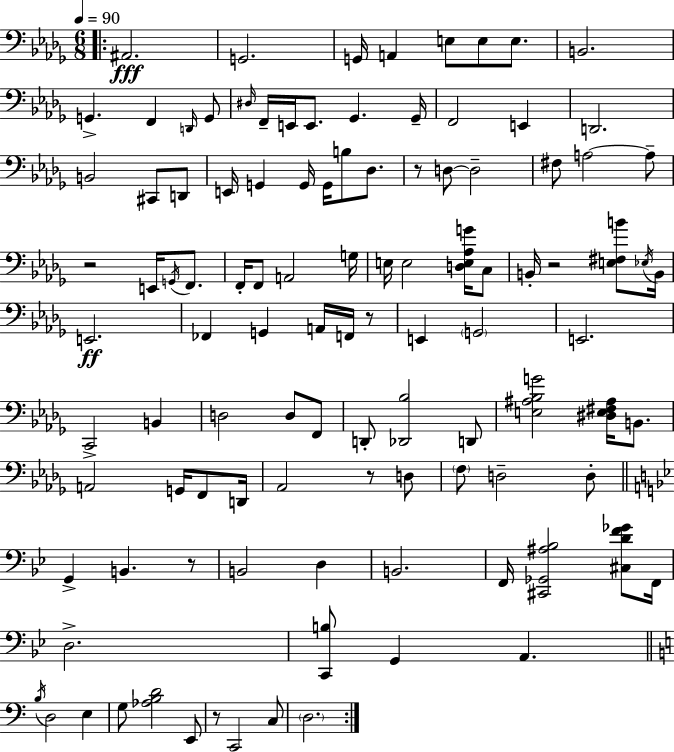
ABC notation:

X:1
T:
M:6/8
L:1/8
Q:1/4=90
K:Bbm clef=bass
|: !fff!^A,,6 | =G,,6 | =G,,/2 =A,,2 =E, =E, =E,3/2 | =B,,6 |
!accent!=G,,3 F,,2 {=D,,/2} =G,, | {^D,/2} !tenuto!F,,/2 =E,,/2 =E,,3/2 G,,3 !tenuto!G,,/2 | F,,4 =E,,2 | =D,,6 |
=B,,4 ^C,, =D,, | =E,,/2 =G,,2 =G,,/2 =G,,/2 =B, D,3/2 | z =D,- !tenuto!=D,4 | ^F, =A,4- !tenuto!=A, |
z4 =E,,/2 {/=G,,/2} F,,3/2 | .F,,/2 F,, =A,,4 =G,/2 | =E,/2 =E,4 [=D,=E,A,=G]/2 C, | .=B,,/2 z4 [=E,^F,=B] {/_E,/2} =B,,/2 |
!ff!=E,,6 | _F,,2 =G,,2 =A,,/2 =F,,/2 z | =E,,2 =G,,4 | =E,,6 |
!accent!C,,4 =B,,2 | =D,4 =D, F,, | .=D,, [_D,,B,]4 =D,, | [=E,^A,B,=G]4 [^D,=E,^F,^A,]/2 =B,,3/2 |
=A,,4 =G,,/2 F,, =D,,/2 | A,,4 z =D, | F, !tenuto!=D,4 .=D, ||
K:Bb clef=bass
!accent!G,,2 =B,,3 z | =B,,4 D,2 | =B,,6 | F,,/2 [^C,,_G,,^A,B,]4 [^C,DF_G] F,,/2 |
!accent!D,6 | [C,,=B,] G,,2 A,,3 ||
K:Am clef=bass
{/B,/2} D,4 E,2 | G, [_A,B,D]4 E,, | z C,,4 C, | D,6 :|